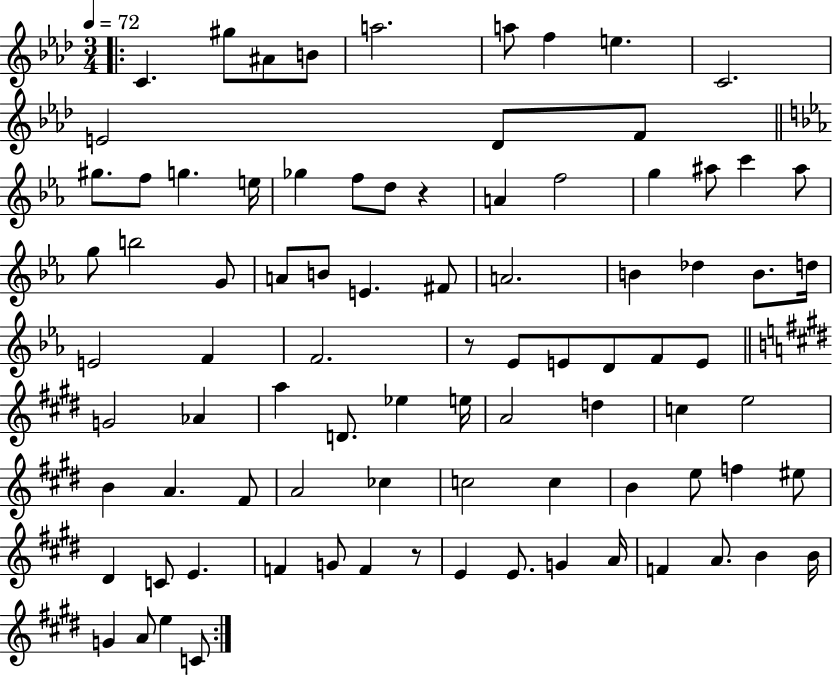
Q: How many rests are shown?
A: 3